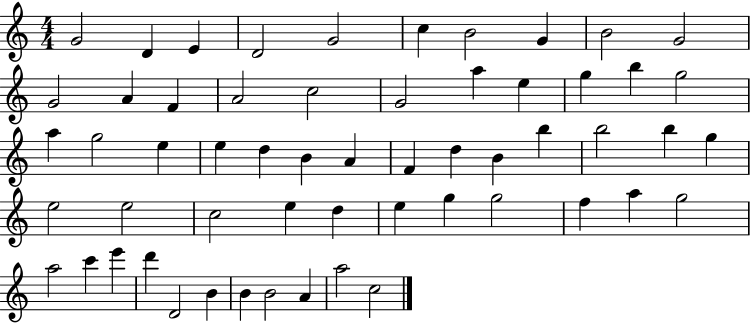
{
  \clef treble
  \numericTimeSignature
  \time 4/4
  \key c \major
  g'2 d'4 e'4 | d'2 g'2 | c''4 b'2 g'4 | b'2 g'2 | \break g'2 a'4 f'4 | a'2 c''2 | g'2 a''4 e''4 | g''4 b''4 g''2 | \break a''4 g''2 e''4 | e''4 d''4 b'4 a'4 | f'4 d''4 b'4 b''4 | b''2 b''4 g''4 | \break e''2 e''2 | c''2 e''4 d''4 | e''4 g''4 g''2 | f''4 a''4 g''2 | \break a''2 c'''4 e'''4 | d'''4 d'2 b'4 | b'4 b'2 a'4 | a''2 c''2 | \break \bar "|."
}